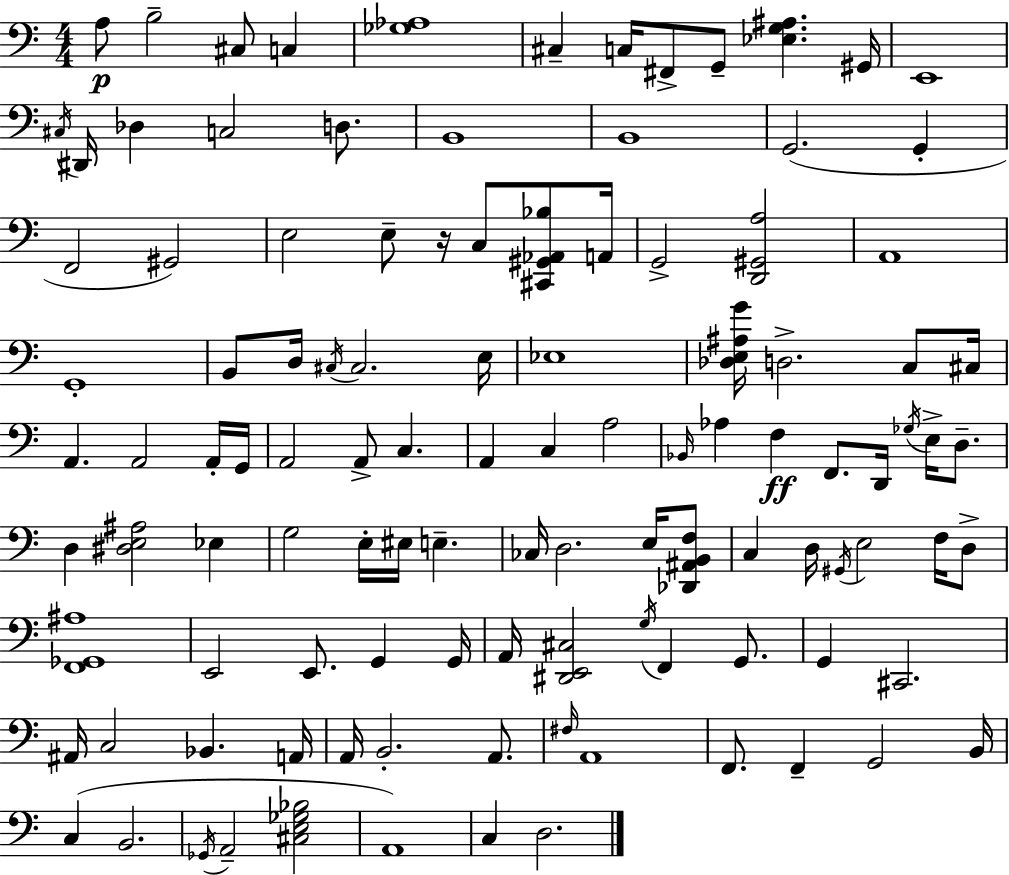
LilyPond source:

{
  \clef bass
  \numericTimeSignature
  \time 4/4
  \key c \major
  a8\p b2-- cis8 c4 | <ges aes>1 | cis4-- c16 fis,8-> g,8-- <ees g ais>4. gis,16 | e,1 | \break \acciaccatura { cis16 } dis,16 des4 c2 d8. | b,1 | b,1 | g,2.( g,4-. | \break f,2 gis,2) | e2 e8-- r16 c8 <cis, gis, aes, bes>8 a,16 | g,2-> <d, gis, a>2 | a,1 | \break g,1-. | b,8 d16 \acciaccatura { cis16 } cis2. e16 | ees1 | <des e ais g'>16 d2.-> c8 cis16 | \break a,4. a,2 a,16-. g,16 | a,2 a,8-> c4. | a,4 c4 a2 | \grace { bes,16 } aes4 f4\ff f,8. d,16 \acciaccatura { ges16 } e16-> d8.-- | \break d4 <dis e ais>2 ees4 | g2 e16-. eis16 e4.-- | ces16 d2. e16 <des, ais, b, f>8 | c4 d16 \acciaccatura { gis,16 } e2 f16 d8-> | \break <f, ges, ais>1 | e,2 e,8. g,4 g,16 | a,16 <dis, e, cis>2 \acciaccatura { g16 } f,4 g,8. | g,4 cis,2. | \break ais,16 c2 bes,4. a,16 | a,16 b,2.-. a,8. | \grace { fis16 } a,1 | f,8. f,4-- g,2 b,16 | \break c4( b,2. | \acciaccatura { ges,16 } a,2-- <cis e ges bes>2 | a,1) | c4 d2. | \break \bar "|."
}